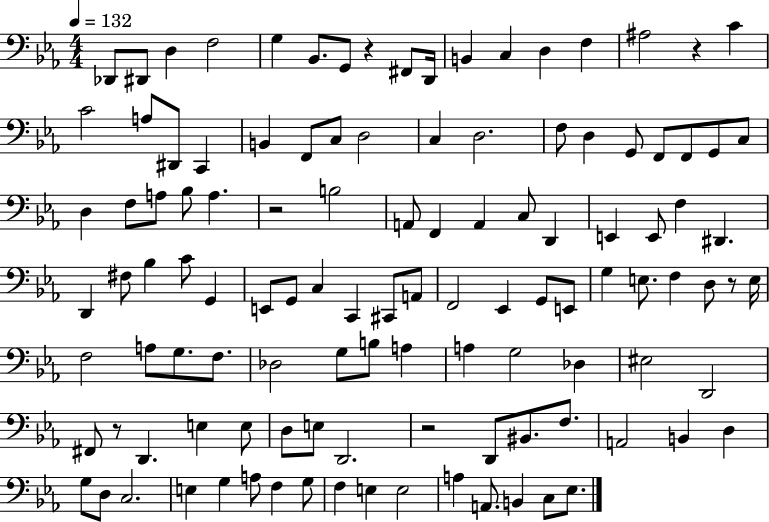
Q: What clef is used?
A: bass